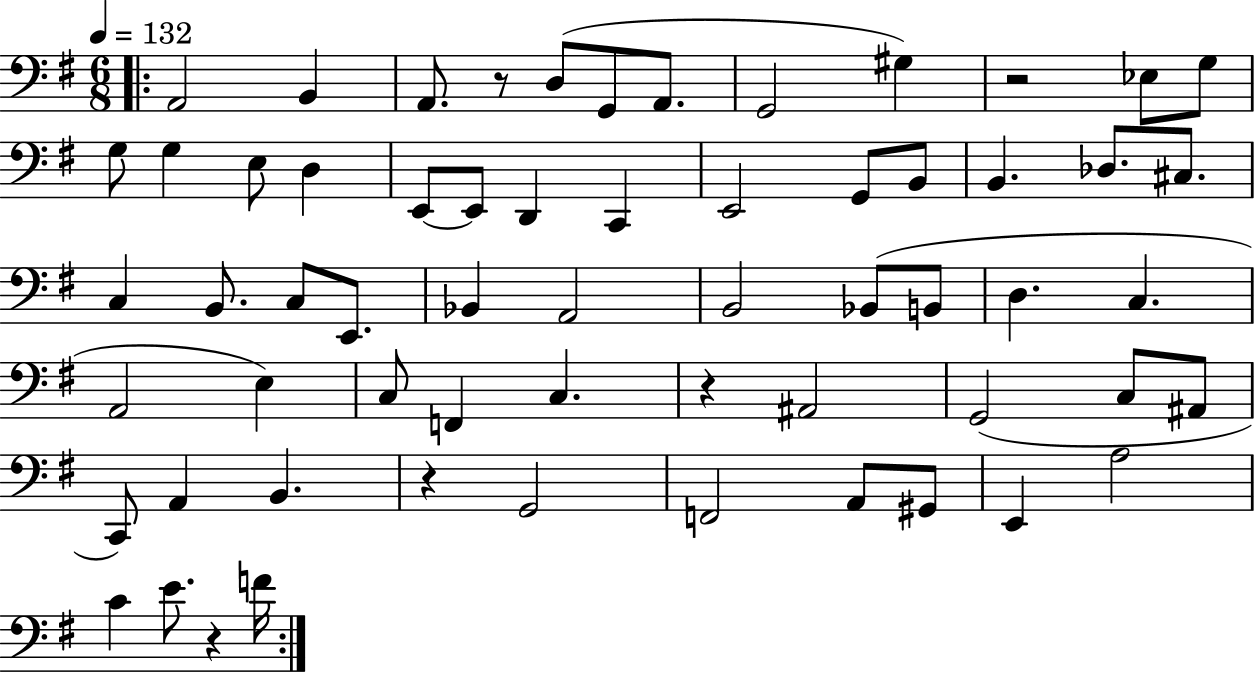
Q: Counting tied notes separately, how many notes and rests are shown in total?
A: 61